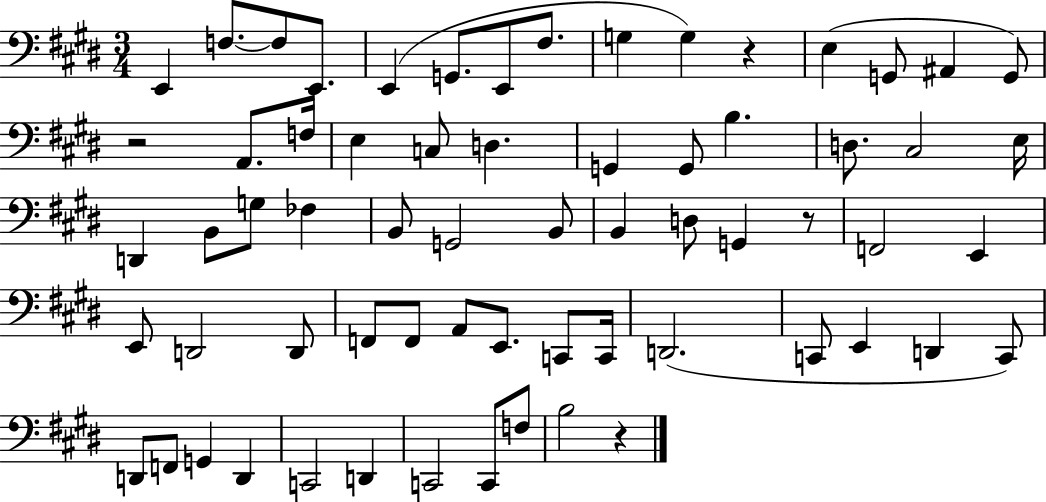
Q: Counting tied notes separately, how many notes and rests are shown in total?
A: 65